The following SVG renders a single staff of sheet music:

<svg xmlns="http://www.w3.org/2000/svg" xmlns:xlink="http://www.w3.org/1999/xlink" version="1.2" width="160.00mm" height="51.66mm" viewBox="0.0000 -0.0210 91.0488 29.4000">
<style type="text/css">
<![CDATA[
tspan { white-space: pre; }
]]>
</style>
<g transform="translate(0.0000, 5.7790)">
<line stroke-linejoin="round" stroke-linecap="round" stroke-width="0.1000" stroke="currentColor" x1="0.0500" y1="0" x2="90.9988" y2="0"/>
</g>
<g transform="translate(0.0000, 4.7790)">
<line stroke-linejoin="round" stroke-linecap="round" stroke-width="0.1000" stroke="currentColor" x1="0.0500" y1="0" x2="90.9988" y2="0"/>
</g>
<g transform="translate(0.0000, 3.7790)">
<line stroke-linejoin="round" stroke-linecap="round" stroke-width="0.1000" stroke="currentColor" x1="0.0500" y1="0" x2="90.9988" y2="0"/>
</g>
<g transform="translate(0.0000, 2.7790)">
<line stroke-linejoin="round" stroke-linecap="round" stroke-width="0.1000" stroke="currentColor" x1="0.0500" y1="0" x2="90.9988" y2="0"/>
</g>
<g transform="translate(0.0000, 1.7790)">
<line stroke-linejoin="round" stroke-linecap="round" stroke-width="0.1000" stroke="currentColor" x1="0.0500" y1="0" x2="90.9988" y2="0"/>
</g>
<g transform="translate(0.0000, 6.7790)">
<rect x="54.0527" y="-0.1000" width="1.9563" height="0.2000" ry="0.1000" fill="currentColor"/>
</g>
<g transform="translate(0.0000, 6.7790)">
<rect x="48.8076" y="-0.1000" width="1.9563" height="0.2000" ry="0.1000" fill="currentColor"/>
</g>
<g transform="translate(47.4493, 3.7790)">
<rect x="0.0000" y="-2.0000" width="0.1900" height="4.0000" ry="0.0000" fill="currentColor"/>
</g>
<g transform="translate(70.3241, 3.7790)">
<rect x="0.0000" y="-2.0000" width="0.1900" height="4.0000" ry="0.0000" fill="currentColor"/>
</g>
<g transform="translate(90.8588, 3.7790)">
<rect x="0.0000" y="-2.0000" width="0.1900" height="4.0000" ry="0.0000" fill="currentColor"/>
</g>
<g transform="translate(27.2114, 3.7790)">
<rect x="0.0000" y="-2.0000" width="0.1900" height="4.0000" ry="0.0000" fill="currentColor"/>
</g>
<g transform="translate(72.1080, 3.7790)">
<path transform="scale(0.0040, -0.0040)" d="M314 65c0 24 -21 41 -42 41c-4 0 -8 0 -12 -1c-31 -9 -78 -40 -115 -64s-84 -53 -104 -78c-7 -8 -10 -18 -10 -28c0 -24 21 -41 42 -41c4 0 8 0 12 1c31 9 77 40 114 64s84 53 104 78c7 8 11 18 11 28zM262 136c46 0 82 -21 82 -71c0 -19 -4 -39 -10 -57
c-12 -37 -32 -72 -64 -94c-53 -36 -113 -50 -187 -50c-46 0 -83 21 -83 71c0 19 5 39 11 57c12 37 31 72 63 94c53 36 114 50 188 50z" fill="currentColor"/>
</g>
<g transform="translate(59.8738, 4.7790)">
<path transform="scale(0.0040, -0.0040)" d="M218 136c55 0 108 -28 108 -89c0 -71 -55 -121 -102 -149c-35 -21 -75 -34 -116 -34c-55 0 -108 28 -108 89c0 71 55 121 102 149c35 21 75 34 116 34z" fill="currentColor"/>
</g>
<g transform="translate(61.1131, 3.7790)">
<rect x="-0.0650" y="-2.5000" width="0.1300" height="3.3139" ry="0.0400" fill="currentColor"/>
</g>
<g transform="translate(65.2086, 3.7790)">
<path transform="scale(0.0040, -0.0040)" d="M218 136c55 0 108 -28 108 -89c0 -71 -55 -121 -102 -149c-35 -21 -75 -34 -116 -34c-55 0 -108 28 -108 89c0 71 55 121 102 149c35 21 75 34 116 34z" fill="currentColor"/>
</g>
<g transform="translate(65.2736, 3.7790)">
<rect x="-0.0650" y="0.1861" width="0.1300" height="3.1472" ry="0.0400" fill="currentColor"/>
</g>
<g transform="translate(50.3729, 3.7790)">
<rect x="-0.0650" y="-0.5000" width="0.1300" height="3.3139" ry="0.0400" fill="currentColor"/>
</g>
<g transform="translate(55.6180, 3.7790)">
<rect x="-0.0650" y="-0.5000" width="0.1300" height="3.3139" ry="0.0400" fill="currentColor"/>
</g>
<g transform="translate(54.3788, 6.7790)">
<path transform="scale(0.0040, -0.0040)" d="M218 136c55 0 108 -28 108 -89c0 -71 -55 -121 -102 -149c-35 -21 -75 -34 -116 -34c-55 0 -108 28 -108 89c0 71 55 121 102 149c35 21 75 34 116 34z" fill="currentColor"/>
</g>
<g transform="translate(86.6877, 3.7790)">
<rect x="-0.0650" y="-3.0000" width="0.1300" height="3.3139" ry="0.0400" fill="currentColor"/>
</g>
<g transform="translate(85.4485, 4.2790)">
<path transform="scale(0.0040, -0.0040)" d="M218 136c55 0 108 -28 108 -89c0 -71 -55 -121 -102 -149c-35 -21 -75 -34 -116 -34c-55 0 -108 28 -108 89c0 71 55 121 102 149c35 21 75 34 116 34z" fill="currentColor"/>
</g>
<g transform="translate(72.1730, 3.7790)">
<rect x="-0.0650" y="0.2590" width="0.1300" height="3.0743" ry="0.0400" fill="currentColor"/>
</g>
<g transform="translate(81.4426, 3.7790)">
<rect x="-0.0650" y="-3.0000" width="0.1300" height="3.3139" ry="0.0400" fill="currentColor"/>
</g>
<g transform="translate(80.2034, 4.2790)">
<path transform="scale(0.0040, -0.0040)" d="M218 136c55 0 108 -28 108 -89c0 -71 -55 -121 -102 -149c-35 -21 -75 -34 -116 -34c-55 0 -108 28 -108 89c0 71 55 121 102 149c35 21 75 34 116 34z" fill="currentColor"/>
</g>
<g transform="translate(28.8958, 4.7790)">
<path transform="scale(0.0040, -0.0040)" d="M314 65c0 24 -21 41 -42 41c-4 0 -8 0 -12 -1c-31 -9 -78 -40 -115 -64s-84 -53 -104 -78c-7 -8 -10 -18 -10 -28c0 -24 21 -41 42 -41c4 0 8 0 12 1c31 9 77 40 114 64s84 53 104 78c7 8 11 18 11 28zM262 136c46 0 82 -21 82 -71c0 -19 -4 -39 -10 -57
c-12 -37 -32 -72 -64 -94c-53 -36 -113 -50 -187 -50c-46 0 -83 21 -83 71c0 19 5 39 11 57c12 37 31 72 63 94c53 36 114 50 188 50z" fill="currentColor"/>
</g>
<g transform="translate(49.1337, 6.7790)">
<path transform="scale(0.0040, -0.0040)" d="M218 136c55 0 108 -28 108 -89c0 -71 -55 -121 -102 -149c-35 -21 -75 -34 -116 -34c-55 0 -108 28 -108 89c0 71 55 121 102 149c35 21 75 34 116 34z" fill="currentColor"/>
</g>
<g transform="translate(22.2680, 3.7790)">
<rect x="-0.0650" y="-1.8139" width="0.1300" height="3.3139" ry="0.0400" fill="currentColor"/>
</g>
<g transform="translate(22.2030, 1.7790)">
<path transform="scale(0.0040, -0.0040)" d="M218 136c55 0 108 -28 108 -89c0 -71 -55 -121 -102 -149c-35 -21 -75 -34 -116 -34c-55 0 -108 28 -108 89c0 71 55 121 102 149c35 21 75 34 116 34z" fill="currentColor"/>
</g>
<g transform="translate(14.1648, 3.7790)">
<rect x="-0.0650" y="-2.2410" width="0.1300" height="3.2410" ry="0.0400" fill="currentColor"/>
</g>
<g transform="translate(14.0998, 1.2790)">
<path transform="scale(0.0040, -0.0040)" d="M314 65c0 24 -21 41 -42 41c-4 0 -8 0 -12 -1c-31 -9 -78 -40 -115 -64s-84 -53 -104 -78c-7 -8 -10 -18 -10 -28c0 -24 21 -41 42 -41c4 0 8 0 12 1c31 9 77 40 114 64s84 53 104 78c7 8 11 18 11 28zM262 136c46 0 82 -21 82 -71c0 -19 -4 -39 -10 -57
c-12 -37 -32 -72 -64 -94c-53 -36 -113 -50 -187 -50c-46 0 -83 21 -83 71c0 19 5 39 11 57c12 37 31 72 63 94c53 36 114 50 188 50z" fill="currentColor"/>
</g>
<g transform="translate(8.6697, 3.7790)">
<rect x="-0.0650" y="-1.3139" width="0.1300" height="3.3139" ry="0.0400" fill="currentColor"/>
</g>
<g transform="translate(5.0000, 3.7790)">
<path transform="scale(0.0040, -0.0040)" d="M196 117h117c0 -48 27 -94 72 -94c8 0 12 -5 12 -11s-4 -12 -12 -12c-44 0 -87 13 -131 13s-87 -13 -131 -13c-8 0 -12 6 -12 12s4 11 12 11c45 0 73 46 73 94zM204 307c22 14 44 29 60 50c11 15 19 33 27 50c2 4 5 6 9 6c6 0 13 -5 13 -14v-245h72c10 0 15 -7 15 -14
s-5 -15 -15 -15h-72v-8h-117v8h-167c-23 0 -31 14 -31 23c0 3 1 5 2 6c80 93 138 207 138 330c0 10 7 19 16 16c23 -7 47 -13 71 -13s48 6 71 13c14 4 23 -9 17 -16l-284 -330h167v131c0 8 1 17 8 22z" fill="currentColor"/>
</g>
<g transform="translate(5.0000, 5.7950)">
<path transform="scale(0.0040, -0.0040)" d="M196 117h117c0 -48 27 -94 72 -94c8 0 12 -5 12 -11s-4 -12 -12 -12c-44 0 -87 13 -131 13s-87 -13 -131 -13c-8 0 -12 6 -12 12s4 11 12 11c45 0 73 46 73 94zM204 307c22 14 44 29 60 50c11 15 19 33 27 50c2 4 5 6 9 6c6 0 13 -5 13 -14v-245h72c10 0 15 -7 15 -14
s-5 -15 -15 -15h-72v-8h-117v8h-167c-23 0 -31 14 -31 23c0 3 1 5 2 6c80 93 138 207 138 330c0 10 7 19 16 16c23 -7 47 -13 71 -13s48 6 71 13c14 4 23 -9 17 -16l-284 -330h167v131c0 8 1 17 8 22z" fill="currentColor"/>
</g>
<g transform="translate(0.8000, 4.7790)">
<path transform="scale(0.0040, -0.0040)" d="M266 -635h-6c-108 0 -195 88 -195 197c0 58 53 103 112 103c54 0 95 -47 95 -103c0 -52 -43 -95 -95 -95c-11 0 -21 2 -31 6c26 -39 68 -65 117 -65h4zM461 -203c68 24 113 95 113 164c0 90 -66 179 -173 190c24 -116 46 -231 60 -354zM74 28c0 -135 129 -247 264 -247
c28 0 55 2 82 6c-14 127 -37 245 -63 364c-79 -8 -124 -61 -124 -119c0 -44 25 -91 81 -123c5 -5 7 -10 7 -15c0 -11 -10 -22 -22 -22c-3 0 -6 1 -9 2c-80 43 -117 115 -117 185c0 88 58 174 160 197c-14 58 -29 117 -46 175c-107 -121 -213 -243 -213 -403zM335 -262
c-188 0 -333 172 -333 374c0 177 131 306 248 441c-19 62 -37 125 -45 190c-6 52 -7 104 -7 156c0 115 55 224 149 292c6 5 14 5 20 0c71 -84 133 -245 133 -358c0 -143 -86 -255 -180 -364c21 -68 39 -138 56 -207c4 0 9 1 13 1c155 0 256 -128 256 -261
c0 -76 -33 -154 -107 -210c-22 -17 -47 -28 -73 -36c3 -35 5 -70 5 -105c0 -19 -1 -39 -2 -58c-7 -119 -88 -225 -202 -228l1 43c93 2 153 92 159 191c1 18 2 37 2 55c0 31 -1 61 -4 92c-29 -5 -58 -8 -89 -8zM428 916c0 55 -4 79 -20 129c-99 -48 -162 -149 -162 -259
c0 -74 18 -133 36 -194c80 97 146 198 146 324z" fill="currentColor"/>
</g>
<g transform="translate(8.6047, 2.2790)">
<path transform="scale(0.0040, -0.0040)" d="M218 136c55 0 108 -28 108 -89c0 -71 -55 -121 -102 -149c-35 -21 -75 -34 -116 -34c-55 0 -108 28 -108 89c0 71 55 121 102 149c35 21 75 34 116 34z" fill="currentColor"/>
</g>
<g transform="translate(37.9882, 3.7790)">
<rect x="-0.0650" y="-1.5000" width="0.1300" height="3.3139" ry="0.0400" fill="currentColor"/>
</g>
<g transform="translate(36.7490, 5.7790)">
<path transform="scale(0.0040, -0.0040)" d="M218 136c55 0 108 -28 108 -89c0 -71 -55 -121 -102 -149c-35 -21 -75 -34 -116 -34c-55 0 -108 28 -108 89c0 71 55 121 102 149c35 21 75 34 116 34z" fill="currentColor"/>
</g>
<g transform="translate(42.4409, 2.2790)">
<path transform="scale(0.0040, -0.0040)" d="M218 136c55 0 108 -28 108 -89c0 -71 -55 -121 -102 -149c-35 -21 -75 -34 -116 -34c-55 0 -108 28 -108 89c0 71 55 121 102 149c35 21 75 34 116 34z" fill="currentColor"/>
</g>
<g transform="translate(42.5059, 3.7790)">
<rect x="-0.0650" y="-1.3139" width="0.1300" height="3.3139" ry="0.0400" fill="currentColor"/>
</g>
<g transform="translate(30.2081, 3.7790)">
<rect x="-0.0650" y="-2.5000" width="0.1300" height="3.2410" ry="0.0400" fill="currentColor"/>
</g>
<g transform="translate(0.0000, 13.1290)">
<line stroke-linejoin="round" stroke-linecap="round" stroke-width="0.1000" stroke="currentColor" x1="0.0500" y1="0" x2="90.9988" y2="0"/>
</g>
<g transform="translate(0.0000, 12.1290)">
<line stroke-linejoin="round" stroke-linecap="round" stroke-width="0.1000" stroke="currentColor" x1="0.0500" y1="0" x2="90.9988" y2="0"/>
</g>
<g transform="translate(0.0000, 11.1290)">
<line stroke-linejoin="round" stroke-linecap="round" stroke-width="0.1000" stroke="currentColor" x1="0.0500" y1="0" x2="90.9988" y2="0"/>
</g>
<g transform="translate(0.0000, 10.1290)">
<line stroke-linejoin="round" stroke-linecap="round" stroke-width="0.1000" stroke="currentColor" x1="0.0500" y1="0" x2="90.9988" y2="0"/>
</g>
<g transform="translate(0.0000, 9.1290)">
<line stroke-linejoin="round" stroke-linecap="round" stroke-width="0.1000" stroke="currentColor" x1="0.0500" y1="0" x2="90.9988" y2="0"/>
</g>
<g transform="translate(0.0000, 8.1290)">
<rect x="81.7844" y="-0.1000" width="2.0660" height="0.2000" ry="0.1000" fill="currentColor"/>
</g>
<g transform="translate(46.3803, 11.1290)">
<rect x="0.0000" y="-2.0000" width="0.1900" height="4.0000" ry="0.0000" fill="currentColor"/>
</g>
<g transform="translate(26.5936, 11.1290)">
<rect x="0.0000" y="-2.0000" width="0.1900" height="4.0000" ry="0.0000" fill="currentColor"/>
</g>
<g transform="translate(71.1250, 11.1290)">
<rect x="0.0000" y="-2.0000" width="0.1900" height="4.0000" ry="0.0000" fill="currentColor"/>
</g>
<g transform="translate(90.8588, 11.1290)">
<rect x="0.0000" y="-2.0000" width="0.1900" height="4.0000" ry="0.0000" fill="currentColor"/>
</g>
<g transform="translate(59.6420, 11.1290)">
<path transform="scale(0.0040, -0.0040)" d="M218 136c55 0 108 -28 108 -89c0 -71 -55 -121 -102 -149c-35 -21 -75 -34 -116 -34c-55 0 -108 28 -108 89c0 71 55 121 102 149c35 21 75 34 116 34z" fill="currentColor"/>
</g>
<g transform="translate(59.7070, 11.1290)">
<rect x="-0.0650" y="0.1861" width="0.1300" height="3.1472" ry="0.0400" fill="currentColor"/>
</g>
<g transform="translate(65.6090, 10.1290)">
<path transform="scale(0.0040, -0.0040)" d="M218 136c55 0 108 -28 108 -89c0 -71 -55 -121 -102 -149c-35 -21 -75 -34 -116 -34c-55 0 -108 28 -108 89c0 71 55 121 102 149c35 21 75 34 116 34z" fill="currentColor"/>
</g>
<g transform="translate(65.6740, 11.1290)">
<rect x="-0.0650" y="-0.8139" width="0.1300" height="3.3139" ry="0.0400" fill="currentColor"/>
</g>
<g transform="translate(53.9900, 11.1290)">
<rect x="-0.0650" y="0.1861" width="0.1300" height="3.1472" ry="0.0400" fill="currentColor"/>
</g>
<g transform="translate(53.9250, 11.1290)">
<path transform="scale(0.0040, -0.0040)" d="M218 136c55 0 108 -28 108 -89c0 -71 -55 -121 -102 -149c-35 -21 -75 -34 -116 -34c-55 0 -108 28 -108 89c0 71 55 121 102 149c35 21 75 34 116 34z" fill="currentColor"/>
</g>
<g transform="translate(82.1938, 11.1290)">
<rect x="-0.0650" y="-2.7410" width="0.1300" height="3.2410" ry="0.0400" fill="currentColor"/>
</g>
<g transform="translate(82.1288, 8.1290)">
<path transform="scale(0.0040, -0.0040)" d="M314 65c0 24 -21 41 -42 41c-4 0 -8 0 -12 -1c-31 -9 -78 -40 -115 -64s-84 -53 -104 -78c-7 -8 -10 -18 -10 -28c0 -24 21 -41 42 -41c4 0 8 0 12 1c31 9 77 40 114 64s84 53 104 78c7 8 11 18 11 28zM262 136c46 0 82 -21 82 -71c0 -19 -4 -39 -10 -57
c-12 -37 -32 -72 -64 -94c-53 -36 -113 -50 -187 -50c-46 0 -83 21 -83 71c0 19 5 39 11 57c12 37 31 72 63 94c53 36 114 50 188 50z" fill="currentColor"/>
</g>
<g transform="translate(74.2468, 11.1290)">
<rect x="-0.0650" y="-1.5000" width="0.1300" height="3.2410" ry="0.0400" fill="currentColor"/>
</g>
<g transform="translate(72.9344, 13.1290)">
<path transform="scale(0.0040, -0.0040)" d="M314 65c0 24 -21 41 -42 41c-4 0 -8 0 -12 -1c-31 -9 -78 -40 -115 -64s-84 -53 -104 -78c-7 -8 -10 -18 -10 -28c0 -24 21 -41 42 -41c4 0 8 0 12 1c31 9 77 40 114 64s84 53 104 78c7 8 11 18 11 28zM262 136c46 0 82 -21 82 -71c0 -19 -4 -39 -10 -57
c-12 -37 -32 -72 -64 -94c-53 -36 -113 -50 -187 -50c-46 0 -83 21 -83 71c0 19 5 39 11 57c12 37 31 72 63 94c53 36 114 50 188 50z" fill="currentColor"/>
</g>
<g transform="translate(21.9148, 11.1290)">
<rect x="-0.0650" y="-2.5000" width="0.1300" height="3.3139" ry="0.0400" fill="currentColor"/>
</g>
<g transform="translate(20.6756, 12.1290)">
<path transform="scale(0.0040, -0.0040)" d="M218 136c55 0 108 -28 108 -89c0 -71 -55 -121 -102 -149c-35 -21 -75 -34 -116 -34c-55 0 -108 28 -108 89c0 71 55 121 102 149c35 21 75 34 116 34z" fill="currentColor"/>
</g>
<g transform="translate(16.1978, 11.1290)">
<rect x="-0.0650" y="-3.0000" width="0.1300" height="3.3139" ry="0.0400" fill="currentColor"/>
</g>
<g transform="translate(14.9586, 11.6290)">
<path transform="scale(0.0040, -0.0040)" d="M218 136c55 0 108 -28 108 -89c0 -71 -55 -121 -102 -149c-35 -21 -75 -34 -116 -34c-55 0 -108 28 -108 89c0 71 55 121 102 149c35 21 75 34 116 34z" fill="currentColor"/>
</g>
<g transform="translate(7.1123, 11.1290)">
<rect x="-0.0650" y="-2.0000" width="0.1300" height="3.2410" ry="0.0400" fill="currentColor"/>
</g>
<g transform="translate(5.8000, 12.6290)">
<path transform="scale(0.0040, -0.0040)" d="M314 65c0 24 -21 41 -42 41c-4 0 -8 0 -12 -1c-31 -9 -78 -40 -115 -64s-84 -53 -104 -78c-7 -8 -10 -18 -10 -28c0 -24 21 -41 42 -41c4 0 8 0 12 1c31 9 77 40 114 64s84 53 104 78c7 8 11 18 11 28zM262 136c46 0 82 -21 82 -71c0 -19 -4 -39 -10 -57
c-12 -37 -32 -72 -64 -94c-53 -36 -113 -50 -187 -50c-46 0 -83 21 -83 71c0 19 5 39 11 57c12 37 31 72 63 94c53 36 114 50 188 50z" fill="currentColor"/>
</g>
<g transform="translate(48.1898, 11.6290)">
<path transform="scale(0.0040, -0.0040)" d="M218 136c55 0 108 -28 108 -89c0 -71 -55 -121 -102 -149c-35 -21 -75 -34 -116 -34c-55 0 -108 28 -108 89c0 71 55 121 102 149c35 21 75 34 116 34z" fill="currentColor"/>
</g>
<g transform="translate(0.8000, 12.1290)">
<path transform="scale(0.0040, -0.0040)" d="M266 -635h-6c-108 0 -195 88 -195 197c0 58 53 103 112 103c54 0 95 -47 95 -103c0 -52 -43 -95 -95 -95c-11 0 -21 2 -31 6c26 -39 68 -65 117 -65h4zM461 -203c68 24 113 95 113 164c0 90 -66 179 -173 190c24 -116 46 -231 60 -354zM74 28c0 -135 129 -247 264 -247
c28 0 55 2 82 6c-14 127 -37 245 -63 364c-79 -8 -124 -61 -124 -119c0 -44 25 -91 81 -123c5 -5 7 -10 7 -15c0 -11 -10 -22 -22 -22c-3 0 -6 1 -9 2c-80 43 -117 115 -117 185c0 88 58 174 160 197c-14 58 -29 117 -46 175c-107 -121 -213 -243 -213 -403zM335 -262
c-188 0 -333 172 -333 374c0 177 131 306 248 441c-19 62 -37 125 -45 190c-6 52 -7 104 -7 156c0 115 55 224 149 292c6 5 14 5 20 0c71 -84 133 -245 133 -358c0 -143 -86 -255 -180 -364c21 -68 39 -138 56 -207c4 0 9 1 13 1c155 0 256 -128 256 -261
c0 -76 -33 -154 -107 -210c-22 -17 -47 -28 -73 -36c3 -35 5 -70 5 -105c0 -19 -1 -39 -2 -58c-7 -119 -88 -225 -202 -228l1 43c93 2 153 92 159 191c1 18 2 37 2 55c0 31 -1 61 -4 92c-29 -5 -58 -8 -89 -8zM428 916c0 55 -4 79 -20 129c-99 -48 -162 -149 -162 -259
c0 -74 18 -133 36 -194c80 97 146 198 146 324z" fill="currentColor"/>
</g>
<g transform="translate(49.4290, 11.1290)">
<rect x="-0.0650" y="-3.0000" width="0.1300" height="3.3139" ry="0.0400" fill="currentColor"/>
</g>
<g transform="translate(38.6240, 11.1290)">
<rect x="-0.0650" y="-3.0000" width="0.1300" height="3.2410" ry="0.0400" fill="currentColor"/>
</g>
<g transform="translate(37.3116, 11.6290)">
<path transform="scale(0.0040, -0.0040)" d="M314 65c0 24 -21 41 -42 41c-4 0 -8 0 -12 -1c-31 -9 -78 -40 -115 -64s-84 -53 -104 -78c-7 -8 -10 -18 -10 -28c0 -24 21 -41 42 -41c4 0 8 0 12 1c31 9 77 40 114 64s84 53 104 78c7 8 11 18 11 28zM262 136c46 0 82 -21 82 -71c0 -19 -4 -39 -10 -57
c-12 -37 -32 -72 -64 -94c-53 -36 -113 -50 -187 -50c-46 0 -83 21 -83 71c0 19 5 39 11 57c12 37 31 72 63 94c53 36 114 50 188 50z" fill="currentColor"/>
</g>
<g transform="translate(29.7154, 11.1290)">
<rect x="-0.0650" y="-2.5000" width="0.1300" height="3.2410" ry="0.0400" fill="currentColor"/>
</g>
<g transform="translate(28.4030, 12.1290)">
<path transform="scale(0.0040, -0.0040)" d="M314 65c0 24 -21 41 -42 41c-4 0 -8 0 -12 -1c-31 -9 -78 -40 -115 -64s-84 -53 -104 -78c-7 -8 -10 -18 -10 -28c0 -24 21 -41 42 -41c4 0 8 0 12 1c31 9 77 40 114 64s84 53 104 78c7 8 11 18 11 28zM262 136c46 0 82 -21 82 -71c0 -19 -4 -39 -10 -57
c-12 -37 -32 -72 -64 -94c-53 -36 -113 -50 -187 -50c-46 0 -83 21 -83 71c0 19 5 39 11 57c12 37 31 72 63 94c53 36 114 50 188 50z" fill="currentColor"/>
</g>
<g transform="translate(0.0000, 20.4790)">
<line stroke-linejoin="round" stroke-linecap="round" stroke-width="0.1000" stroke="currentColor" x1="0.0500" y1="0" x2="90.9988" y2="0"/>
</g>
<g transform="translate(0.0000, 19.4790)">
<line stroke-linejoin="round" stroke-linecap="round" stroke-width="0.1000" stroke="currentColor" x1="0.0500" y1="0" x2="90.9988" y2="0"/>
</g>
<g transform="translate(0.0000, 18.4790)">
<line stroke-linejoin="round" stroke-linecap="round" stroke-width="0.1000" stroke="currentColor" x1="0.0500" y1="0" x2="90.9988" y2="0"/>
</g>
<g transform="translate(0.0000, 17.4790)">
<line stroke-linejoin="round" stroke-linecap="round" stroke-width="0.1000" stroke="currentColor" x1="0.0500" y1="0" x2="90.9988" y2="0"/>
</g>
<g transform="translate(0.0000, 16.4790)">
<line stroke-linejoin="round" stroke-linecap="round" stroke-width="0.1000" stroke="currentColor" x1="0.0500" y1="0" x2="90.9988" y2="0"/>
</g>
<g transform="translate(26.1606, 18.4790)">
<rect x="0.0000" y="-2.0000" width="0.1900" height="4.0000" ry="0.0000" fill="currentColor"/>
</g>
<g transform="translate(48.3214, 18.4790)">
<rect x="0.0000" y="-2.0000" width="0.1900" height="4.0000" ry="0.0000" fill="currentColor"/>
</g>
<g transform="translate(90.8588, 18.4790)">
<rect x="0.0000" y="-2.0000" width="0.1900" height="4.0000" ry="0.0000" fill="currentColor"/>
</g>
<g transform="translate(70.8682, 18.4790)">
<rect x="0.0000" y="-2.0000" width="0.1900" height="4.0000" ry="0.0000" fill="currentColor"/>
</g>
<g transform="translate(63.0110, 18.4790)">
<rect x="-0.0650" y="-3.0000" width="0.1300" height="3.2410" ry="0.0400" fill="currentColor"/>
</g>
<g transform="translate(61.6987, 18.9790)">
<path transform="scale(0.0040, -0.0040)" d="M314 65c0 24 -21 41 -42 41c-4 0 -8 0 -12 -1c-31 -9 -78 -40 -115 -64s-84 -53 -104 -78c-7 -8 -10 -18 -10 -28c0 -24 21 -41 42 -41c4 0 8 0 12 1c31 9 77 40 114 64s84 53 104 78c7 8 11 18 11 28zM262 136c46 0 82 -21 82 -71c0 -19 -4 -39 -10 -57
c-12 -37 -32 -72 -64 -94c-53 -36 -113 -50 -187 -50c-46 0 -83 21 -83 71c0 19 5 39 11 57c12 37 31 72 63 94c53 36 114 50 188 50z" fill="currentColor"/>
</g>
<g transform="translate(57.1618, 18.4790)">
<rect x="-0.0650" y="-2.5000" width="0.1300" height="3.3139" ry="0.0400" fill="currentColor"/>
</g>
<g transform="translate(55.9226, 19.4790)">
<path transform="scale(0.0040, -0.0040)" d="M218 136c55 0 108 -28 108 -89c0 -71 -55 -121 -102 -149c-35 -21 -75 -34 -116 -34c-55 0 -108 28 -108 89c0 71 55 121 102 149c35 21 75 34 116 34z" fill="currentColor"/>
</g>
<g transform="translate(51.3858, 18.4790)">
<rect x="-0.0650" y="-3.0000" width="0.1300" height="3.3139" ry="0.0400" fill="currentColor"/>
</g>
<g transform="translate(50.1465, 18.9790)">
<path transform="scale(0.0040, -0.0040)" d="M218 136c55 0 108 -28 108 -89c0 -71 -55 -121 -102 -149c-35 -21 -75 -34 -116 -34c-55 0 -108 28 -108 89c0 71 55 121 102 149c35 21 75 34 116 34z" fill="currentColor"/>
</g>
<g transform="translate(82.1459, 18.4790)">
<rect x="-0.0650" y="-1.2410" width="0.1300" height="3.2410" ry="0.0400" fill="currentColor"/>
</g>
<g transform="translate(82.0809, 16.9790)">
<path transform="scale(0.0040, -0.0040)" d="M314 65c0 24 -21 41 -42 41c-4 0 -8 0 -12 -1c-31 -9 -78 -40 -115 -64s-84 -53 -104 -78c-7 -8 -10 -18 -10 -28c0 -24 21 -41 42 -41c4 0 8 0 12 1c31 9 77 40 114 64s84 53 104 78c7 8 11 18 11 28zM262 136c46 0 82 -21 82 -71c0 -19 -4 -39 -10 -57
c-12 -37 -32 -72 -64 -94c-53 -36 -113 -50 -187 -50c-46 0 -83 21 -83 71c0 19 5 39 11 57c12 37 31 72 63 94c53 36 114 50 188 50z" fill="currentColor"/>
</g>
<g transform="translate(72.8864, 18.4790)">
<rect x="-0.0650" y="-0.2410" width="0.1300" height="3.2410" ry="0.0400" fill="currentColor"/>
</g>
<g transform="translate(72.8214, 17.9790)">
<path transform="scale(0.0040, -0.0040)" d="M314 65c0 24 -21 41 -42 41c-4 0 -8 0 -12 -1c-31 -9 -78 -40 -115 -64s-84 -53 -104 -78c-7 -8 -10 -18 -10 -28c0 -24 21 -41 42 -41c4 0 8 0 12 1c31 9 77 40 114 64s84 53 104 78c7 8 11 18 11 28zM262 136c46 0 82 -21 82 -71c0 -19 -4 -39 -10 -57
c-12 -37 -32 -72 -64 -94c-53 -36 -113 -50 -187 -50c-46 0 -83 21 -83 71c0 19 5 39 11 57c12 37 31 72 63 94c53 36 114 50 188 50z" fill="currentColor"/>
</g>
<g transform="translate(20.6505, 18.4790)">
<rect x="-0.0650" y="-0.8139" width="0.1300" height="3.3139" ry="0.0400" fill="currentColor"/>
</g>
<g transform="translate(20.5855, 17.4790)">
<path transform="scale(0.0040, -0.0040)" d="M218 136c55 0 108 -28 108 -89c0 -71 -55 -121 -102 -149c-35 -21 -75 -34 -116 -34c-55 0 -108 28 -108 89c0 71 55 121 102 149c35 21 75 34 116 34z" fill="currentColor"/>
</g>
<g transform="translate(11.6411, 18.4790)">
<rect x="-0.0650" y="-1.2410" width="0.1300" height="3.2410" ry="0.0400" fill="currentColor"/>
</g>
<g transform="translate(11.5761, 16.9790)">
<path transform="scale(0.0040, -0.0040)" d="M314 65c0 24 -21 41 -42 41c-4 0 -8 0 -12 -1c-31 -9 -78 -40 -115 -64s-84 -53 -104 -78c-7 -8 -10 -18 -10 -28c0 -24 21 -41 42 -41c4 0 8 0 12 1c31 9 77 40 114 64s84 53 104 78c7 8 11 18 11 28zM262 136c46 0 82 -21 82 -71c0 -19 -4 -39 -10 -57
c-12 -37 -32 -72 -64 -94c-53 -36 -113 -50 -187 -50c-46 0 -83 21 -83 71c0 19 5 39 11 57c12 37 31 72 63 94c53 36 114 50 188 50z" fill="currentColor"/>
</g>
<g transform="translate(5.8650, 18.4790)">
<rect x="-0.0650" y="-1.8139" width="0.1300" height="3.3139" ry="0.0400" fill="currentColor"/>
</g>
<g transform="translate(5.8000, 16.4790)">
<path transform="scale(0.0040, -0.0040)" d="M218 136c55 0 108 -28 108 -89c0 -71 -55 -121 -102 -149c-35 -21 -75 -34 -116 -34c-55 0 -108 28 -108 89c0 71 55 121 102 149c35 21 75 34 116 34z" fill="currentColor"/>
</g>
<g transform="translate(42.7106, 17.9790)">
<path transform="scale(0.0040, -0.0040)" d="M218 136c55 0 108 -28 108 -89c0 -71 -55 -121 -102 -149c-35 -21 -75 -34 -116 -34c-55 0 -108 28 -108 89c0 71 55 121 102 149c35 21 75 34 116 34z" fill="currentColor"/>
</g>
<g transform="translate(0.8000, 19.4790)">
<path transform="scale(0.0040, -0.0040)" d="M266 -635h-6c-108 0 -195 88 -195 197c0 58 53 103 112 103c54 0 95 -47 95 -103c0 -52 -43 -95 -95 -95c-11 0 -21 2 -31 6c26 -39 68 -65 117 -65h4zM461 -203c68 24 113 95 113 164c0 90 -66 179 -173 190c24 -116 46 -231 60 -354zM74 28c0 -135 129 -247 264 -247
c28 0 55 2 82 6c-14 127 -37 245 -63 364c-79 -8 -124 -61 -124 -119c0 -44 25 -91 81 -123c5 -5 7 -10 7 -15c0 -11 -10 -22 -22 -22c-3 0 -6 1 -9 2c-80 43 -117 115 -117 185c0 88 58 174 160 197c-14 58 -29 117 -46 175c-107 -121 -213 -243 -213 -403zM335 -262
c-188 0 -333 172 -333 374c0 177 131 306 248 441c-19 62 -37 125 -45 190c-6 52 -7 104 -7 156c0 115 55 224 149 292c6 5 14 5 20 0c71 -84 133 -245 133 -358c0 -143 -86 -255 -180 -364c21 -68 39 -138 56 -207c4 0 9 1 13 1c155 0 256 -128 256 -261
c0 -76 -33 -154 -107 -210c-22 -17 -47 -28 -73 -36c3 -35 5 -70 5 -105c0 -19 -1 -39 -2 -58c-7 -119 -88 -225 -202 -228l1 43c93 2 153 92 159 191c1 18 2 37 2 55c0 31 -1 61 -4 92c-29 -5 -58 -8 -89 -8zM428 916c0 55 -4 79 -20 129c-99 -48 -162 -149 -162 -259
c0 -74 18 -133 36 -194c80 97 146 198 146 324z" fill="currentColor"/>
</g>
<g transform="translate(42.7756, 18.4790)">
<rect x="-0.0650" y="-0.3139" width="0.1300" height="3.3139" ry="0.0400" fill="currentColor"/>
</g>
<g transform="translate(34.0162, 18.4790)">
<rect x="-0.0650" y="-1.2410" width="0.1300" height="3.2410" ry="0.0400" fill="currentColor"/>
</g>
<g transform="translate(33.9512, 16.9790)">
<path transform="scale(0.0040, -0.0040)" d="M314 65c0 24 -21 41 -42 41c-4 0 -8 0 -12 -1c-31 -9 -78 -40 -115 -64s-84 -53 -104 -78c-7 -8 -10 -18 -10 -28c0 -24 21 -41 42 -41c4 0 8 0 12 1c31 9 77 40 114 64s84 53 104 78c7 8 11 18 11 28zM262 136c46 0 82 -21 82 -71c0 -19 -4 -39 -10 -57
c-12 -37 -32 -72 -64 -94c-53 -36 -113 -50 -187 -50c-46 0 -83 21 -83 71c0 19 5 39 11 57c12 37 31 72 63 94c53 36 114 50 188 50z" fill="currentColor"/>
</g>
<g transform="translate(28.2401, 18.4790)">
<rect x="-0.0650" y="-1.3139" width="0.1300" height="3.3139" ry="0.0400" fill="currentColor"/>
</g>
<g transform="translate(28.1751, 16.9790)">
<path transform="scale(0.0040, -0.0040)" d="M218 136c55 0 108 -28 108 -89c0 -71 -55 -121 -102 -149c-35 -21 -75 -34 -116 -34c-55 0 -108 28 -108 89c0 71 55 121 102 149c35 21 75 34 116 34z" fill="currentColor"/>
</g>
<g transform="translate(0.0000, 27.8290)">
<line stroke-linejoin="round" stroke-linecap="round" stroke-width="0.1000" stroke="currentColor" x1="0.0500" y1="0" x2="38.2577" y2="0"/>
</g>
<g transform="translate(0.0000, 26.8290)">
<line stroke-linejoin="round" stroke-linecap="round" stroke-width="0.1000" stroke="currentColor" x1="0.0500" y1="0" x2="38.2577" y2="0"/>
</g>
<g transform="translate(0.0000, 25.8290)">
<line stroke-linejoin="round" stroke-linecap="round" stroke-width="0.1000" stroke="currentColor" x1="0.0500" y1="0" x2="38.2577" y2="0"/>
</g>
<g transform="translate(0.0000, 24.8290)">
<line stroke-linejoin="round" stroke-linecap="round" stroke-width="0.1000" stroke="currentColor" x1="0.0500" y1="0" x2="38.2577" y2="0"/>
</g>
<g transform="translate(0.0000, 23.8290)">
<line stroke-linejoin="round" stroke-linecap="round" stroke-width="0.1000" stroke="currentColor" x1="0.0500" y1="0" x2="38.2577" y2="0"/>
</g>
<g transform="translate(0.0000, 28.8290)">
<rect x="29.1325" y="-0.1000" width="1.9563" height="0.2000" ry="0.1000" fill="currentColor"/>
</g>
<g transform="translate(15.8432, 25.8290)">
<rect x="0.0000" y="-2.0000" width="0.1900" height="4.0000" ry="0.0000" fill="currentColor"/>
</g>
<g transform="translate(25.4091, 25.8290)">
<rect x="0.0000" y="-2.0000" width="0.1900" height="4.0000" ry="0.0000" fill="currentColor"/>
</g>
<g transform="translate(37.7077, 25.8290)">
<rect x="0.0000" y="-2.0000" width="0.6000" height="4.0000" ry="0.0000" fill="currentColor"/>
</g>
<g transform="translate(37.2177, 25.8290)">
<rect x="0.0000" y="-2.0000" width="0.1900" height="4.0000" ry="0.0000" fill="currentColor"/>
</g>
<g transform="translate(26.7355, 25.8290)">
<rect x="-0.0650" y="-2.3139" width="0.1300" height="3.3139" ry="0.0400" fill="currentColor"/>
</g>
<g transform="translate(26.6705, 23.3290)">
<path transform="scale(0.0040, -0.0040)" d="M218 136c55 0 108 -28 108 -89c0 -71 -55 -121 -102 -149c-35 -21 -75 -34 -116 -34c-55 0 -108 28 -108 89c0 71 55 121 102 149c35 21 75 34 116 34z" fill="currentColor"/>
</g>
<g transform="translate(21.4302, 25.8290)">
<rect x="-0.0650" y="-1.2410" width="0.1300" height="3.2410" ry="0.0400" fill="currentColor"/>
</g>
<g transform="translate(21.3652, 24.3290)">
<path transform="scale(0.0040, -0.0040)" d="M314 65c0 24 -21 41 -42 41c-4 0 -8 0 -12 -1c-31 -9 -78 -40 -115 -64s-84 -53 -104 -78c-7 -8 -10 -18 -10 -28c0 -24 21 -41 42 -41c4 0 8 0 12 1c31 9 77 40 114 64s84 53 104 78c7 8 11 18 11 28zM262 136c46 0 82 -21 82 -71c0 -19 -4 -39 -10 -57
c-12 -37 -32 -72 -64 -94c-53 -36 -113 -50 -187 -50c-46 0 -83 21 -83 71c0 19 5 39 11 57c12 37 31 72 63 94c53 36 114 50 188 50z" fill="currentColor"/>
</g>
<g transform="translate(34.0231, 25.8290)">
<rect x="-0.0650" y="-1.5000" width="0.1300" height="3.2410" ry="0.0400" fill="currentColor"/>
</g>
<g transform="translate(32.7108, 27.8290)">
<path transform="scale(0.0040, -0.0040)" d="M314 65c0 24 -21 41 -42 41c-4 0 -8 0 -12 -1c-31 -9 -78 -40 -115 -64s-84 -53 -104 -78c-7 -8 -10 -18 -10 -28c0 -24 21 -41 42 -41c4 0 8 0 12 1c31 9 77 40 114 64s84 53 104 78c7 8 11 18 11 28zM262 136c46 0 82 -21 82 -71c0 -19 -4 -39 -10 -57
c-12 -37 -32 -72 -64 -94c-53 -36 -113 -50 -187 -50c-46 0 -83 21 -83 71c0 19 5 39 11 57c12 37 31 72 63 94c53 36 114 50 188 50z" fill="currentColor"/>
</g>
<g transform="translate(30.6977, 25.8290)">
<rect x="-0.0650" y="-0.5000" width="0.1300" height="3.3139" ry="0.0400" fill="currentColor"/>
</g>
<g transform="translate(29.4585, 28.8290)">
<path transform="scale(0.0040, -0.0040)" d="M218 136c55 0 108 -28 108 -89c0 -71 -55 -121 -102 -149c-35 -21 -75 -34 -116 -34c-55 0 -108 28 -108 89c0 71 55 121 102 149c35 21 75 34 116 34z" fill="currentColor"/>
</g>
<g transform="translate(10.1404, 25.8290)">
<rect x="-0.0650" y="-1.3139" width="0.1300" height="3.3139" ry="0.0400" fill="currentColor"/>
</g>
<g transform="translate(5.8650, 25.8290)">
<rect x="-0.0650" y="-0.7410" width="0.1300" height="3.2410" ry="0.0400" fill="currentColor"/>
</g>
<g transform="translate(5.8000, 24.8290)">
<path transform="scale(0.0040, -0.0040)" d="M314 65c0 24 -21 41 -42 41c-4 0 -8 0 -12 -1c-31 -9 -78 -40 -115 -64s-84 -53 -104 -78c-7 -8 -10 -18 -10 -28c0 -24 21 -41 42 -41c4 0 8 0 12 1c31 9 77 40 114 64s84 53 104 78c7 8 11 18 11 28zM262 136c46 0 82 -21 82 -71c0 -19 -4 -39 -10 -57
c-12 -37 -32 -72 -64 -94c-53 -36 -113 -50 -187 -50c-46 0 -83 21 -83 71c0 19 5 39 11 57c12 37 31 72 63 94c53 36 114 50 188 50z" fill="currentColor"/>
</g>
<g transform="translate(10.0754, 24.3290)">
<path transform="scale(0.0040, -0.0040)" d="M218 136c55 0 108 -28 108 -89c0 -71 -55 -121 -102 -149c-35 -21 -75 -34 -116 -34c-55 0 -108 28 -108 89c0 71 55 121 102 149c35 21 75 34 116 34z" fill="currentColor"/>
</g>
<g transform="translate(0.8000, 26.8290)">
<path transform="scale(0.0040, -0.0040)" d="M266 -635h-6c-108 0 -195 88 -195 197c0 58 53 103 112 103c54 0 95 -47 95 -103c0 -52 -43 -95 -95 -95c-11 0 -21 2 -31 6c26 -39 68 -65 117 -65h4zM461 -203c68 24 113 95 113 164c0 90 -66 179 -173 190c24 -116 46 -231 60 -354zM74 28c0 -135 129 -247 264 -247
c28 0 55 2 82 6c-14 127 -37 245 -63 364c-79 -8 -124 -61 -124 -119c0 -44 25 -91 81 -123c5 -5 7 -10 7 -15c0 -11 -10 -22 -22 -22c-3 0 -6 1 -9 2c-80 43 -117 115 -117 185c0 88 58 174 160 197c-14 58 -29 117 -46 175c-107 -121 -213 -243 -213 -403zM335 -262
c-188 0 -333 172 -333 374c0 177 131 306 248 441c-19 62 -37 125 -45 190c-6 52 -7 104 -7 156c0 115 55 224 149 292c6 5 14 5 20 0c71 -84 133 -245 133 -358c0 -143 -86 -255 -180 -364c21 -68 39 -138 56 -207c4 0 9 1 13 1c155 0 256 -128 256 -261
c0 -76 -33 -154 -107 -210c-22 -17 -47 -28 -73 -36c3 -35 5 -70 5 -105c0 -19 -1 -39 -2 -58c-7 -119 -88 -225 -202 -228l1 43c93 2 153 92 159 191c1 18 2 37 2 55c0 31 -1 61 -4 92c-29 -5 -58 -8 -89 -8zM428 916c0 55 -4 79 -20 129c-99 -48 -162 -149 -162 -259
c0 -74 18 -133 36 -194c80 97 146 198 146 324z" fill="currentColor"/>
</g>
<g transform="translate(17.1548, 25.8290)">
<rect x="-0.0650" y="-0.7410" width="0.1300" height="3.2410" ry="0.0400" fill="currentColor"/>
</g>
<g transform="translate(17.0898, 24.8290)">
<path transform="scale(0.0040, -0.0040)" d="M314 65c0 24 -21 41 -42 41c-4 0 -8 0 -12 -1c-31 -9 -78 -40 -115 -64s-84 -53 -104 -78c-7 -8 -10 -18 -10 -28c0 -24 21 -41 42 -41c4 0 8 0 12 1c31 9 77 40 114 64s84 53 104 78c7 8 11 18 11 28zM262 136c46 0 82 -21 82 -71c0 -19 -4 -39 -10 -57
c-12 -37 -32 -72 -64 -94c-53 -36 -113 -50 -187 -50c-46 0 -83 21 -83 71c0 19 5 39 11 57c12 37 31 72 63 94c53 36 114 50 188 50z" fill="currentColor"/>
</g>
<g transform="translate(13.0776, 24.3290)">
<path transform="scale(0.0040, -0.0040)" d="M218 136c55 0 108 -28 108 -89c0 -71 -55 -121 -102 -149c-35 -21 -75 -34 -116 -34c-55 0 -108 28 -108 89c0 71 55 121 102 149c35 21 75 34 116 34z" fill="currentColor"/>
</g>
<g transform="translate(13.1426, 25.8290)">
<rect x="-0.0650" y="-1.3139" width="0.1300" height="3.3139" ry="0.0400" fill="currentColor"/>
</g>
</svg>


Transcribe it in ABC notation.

X:1
T:
M:4/4
L:1/8
K:C
e2 g4 f2 | G4 E2 e2 | C2 C2 G2 B2 | B4 A2 A2 |
F4 A2 G2 | G4 A4 | A2 B2 B2 d2 | E4 a4 |
f2 e4 d2 | e2 e4 c2 | A2 G2 A4 | c4 e4 |
d4 e2 e2 | d4 e4 | g2 C2 E4 |]